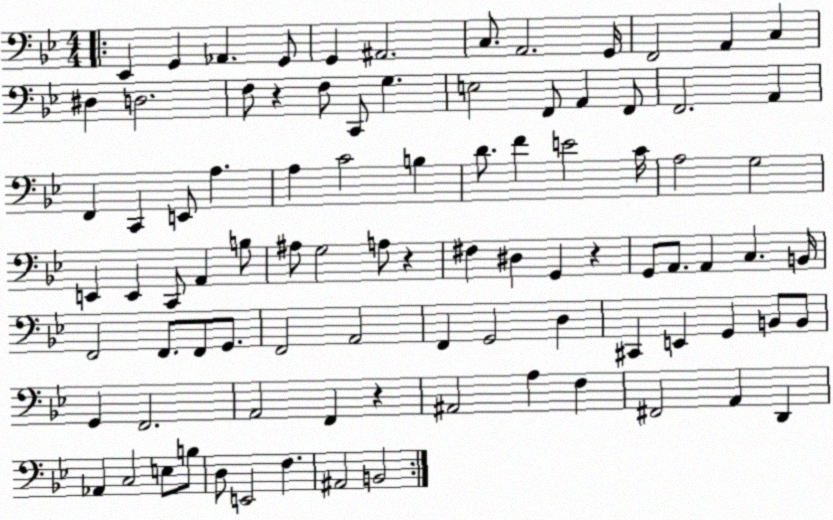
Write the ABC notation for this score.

X:1
T:
M:4/4
L:1/8
K:Bb clef=bass
|: E,,2 G,,2 _A,,3 G,, | G,,2 ^A,,6 | C,3/2 A,,6 G,,/2 | F,,4 A,,2 C,2 |
^D,2 =D,6 | F, z2 F, C,, G,3 | =E,4 F,, A,,2 F,, | F,,6 A,,2 |
F,,2 C,,2 =E,, A,3 | A,2 C4 =B,2 | D3/2 F2 =E4 C/2 | A,4 G,4 |
=E,,2 =E,,2 C,, A,,2 =B, | ^A, G,4 =A, z2 | ^F,2 ^D,2 G,,2 z2 | G,, A,,3/2 A,,2 C,3 =B,,/2 |
F,,4 F,,3/2 F,, G,,3/2 | F,,4 A,,4 | F,,2 G,,4 D,2 | ^C,,2 =E,,2 G,,2 =B,, =B,, |
G,,2 F,,6 | A,,4 F,,2 z2 | ^A,,4 =A,2 F,2 | ^F,,4 A,,2 D,,2 |
_A,,2 C,4 =E, =B, | D, =E,,4 F,3 | ^A,,4 =B,,4 :|